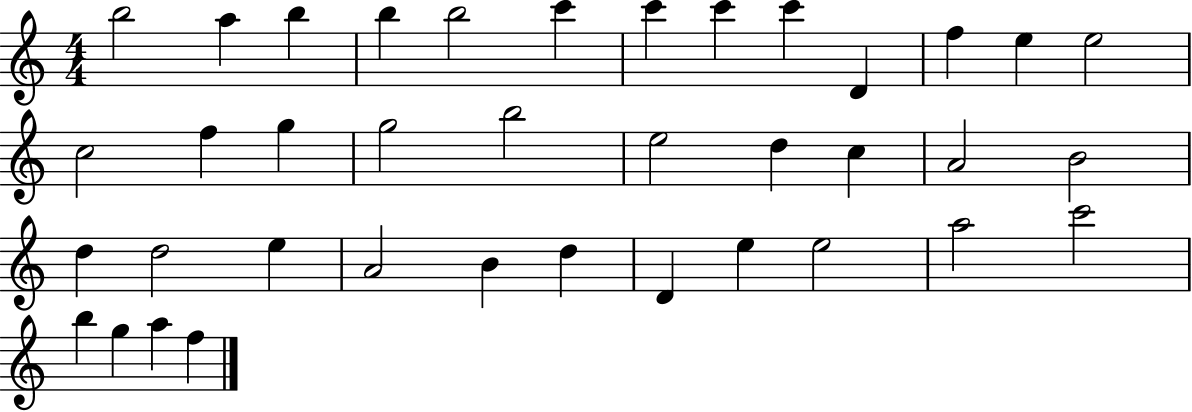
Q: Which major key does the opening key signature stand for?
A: C major